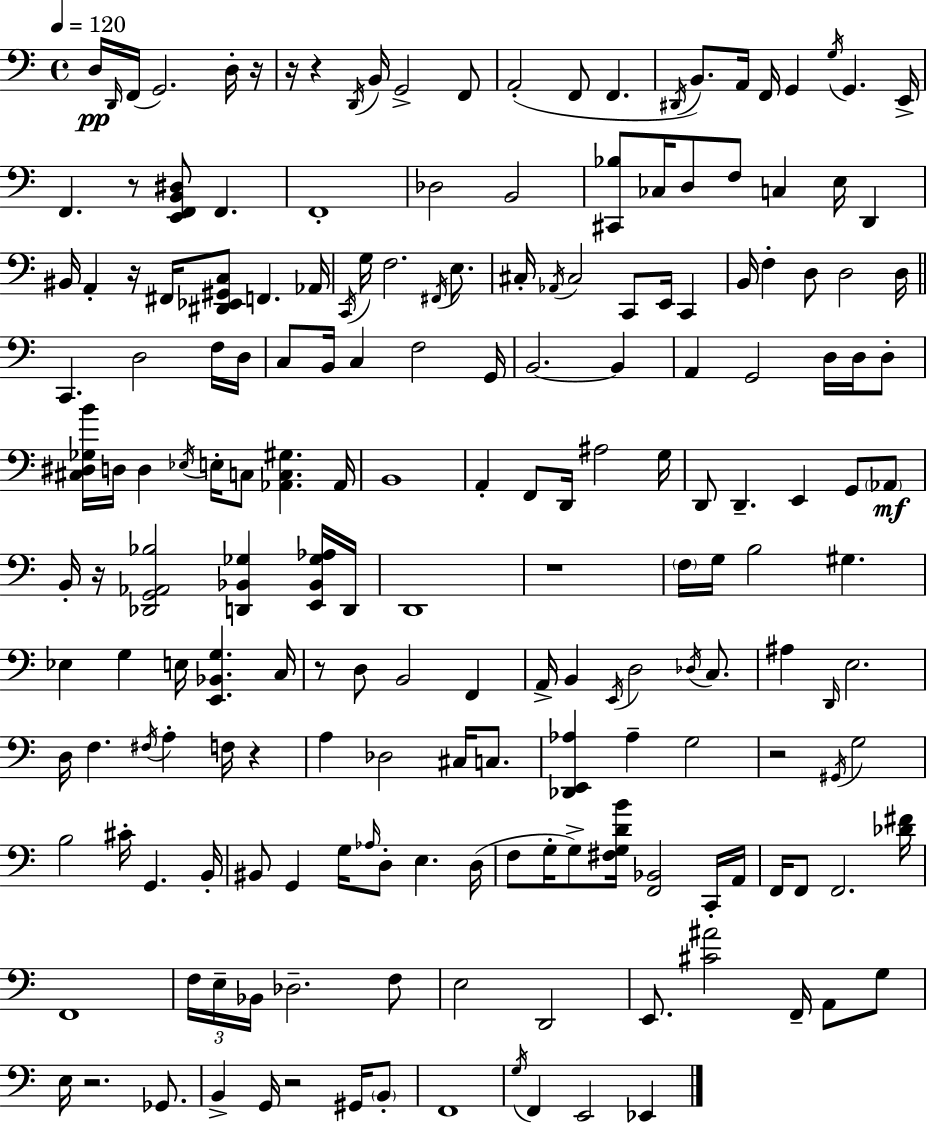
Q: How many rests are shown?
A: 12